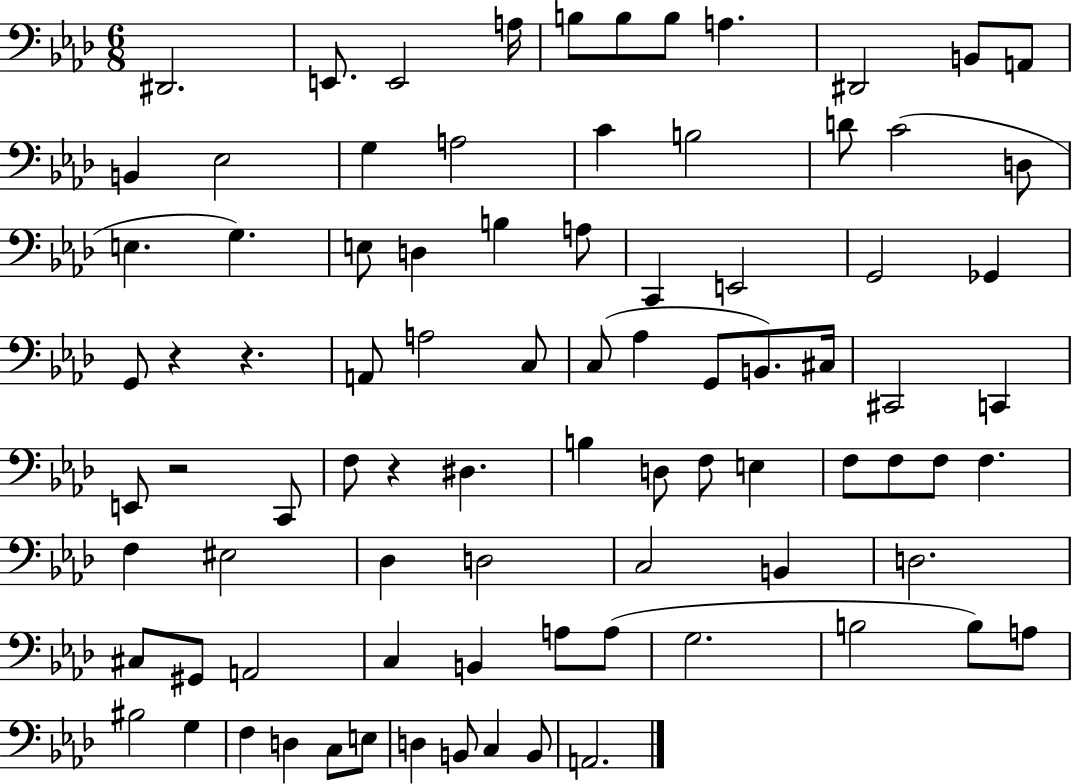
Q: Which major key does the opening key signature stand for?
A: Ab major